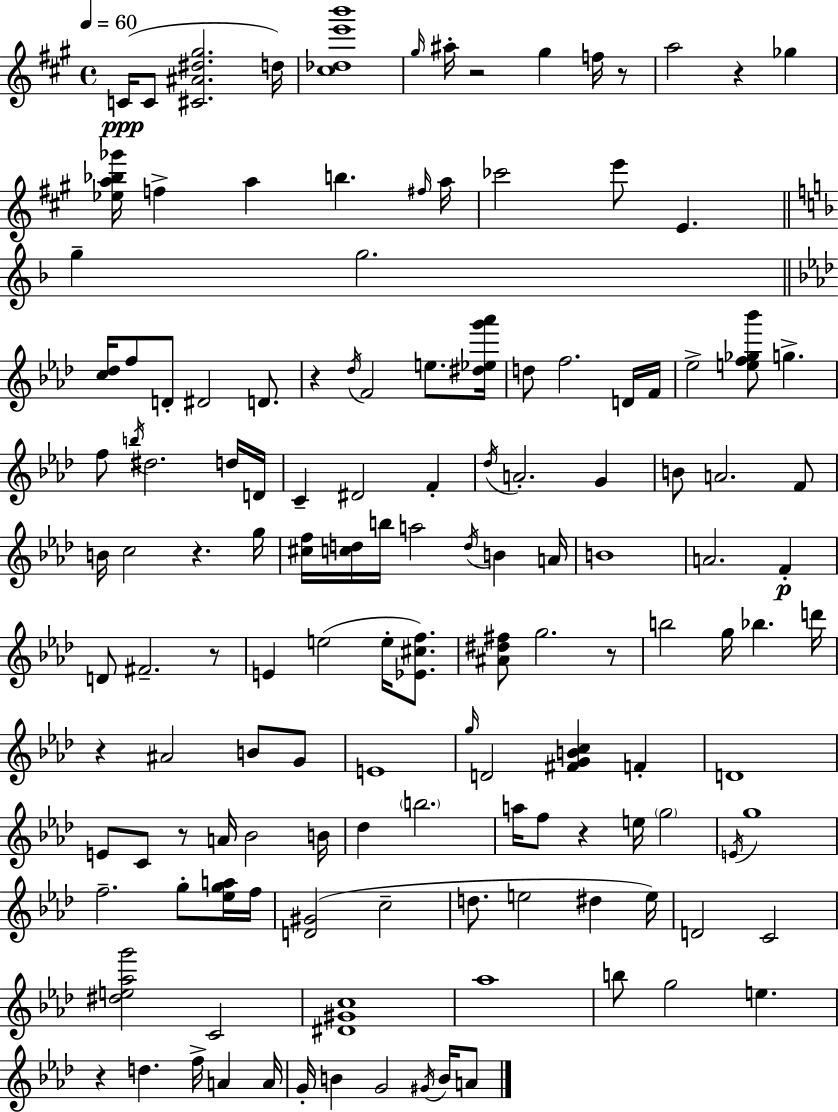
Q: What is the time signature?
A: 4/4